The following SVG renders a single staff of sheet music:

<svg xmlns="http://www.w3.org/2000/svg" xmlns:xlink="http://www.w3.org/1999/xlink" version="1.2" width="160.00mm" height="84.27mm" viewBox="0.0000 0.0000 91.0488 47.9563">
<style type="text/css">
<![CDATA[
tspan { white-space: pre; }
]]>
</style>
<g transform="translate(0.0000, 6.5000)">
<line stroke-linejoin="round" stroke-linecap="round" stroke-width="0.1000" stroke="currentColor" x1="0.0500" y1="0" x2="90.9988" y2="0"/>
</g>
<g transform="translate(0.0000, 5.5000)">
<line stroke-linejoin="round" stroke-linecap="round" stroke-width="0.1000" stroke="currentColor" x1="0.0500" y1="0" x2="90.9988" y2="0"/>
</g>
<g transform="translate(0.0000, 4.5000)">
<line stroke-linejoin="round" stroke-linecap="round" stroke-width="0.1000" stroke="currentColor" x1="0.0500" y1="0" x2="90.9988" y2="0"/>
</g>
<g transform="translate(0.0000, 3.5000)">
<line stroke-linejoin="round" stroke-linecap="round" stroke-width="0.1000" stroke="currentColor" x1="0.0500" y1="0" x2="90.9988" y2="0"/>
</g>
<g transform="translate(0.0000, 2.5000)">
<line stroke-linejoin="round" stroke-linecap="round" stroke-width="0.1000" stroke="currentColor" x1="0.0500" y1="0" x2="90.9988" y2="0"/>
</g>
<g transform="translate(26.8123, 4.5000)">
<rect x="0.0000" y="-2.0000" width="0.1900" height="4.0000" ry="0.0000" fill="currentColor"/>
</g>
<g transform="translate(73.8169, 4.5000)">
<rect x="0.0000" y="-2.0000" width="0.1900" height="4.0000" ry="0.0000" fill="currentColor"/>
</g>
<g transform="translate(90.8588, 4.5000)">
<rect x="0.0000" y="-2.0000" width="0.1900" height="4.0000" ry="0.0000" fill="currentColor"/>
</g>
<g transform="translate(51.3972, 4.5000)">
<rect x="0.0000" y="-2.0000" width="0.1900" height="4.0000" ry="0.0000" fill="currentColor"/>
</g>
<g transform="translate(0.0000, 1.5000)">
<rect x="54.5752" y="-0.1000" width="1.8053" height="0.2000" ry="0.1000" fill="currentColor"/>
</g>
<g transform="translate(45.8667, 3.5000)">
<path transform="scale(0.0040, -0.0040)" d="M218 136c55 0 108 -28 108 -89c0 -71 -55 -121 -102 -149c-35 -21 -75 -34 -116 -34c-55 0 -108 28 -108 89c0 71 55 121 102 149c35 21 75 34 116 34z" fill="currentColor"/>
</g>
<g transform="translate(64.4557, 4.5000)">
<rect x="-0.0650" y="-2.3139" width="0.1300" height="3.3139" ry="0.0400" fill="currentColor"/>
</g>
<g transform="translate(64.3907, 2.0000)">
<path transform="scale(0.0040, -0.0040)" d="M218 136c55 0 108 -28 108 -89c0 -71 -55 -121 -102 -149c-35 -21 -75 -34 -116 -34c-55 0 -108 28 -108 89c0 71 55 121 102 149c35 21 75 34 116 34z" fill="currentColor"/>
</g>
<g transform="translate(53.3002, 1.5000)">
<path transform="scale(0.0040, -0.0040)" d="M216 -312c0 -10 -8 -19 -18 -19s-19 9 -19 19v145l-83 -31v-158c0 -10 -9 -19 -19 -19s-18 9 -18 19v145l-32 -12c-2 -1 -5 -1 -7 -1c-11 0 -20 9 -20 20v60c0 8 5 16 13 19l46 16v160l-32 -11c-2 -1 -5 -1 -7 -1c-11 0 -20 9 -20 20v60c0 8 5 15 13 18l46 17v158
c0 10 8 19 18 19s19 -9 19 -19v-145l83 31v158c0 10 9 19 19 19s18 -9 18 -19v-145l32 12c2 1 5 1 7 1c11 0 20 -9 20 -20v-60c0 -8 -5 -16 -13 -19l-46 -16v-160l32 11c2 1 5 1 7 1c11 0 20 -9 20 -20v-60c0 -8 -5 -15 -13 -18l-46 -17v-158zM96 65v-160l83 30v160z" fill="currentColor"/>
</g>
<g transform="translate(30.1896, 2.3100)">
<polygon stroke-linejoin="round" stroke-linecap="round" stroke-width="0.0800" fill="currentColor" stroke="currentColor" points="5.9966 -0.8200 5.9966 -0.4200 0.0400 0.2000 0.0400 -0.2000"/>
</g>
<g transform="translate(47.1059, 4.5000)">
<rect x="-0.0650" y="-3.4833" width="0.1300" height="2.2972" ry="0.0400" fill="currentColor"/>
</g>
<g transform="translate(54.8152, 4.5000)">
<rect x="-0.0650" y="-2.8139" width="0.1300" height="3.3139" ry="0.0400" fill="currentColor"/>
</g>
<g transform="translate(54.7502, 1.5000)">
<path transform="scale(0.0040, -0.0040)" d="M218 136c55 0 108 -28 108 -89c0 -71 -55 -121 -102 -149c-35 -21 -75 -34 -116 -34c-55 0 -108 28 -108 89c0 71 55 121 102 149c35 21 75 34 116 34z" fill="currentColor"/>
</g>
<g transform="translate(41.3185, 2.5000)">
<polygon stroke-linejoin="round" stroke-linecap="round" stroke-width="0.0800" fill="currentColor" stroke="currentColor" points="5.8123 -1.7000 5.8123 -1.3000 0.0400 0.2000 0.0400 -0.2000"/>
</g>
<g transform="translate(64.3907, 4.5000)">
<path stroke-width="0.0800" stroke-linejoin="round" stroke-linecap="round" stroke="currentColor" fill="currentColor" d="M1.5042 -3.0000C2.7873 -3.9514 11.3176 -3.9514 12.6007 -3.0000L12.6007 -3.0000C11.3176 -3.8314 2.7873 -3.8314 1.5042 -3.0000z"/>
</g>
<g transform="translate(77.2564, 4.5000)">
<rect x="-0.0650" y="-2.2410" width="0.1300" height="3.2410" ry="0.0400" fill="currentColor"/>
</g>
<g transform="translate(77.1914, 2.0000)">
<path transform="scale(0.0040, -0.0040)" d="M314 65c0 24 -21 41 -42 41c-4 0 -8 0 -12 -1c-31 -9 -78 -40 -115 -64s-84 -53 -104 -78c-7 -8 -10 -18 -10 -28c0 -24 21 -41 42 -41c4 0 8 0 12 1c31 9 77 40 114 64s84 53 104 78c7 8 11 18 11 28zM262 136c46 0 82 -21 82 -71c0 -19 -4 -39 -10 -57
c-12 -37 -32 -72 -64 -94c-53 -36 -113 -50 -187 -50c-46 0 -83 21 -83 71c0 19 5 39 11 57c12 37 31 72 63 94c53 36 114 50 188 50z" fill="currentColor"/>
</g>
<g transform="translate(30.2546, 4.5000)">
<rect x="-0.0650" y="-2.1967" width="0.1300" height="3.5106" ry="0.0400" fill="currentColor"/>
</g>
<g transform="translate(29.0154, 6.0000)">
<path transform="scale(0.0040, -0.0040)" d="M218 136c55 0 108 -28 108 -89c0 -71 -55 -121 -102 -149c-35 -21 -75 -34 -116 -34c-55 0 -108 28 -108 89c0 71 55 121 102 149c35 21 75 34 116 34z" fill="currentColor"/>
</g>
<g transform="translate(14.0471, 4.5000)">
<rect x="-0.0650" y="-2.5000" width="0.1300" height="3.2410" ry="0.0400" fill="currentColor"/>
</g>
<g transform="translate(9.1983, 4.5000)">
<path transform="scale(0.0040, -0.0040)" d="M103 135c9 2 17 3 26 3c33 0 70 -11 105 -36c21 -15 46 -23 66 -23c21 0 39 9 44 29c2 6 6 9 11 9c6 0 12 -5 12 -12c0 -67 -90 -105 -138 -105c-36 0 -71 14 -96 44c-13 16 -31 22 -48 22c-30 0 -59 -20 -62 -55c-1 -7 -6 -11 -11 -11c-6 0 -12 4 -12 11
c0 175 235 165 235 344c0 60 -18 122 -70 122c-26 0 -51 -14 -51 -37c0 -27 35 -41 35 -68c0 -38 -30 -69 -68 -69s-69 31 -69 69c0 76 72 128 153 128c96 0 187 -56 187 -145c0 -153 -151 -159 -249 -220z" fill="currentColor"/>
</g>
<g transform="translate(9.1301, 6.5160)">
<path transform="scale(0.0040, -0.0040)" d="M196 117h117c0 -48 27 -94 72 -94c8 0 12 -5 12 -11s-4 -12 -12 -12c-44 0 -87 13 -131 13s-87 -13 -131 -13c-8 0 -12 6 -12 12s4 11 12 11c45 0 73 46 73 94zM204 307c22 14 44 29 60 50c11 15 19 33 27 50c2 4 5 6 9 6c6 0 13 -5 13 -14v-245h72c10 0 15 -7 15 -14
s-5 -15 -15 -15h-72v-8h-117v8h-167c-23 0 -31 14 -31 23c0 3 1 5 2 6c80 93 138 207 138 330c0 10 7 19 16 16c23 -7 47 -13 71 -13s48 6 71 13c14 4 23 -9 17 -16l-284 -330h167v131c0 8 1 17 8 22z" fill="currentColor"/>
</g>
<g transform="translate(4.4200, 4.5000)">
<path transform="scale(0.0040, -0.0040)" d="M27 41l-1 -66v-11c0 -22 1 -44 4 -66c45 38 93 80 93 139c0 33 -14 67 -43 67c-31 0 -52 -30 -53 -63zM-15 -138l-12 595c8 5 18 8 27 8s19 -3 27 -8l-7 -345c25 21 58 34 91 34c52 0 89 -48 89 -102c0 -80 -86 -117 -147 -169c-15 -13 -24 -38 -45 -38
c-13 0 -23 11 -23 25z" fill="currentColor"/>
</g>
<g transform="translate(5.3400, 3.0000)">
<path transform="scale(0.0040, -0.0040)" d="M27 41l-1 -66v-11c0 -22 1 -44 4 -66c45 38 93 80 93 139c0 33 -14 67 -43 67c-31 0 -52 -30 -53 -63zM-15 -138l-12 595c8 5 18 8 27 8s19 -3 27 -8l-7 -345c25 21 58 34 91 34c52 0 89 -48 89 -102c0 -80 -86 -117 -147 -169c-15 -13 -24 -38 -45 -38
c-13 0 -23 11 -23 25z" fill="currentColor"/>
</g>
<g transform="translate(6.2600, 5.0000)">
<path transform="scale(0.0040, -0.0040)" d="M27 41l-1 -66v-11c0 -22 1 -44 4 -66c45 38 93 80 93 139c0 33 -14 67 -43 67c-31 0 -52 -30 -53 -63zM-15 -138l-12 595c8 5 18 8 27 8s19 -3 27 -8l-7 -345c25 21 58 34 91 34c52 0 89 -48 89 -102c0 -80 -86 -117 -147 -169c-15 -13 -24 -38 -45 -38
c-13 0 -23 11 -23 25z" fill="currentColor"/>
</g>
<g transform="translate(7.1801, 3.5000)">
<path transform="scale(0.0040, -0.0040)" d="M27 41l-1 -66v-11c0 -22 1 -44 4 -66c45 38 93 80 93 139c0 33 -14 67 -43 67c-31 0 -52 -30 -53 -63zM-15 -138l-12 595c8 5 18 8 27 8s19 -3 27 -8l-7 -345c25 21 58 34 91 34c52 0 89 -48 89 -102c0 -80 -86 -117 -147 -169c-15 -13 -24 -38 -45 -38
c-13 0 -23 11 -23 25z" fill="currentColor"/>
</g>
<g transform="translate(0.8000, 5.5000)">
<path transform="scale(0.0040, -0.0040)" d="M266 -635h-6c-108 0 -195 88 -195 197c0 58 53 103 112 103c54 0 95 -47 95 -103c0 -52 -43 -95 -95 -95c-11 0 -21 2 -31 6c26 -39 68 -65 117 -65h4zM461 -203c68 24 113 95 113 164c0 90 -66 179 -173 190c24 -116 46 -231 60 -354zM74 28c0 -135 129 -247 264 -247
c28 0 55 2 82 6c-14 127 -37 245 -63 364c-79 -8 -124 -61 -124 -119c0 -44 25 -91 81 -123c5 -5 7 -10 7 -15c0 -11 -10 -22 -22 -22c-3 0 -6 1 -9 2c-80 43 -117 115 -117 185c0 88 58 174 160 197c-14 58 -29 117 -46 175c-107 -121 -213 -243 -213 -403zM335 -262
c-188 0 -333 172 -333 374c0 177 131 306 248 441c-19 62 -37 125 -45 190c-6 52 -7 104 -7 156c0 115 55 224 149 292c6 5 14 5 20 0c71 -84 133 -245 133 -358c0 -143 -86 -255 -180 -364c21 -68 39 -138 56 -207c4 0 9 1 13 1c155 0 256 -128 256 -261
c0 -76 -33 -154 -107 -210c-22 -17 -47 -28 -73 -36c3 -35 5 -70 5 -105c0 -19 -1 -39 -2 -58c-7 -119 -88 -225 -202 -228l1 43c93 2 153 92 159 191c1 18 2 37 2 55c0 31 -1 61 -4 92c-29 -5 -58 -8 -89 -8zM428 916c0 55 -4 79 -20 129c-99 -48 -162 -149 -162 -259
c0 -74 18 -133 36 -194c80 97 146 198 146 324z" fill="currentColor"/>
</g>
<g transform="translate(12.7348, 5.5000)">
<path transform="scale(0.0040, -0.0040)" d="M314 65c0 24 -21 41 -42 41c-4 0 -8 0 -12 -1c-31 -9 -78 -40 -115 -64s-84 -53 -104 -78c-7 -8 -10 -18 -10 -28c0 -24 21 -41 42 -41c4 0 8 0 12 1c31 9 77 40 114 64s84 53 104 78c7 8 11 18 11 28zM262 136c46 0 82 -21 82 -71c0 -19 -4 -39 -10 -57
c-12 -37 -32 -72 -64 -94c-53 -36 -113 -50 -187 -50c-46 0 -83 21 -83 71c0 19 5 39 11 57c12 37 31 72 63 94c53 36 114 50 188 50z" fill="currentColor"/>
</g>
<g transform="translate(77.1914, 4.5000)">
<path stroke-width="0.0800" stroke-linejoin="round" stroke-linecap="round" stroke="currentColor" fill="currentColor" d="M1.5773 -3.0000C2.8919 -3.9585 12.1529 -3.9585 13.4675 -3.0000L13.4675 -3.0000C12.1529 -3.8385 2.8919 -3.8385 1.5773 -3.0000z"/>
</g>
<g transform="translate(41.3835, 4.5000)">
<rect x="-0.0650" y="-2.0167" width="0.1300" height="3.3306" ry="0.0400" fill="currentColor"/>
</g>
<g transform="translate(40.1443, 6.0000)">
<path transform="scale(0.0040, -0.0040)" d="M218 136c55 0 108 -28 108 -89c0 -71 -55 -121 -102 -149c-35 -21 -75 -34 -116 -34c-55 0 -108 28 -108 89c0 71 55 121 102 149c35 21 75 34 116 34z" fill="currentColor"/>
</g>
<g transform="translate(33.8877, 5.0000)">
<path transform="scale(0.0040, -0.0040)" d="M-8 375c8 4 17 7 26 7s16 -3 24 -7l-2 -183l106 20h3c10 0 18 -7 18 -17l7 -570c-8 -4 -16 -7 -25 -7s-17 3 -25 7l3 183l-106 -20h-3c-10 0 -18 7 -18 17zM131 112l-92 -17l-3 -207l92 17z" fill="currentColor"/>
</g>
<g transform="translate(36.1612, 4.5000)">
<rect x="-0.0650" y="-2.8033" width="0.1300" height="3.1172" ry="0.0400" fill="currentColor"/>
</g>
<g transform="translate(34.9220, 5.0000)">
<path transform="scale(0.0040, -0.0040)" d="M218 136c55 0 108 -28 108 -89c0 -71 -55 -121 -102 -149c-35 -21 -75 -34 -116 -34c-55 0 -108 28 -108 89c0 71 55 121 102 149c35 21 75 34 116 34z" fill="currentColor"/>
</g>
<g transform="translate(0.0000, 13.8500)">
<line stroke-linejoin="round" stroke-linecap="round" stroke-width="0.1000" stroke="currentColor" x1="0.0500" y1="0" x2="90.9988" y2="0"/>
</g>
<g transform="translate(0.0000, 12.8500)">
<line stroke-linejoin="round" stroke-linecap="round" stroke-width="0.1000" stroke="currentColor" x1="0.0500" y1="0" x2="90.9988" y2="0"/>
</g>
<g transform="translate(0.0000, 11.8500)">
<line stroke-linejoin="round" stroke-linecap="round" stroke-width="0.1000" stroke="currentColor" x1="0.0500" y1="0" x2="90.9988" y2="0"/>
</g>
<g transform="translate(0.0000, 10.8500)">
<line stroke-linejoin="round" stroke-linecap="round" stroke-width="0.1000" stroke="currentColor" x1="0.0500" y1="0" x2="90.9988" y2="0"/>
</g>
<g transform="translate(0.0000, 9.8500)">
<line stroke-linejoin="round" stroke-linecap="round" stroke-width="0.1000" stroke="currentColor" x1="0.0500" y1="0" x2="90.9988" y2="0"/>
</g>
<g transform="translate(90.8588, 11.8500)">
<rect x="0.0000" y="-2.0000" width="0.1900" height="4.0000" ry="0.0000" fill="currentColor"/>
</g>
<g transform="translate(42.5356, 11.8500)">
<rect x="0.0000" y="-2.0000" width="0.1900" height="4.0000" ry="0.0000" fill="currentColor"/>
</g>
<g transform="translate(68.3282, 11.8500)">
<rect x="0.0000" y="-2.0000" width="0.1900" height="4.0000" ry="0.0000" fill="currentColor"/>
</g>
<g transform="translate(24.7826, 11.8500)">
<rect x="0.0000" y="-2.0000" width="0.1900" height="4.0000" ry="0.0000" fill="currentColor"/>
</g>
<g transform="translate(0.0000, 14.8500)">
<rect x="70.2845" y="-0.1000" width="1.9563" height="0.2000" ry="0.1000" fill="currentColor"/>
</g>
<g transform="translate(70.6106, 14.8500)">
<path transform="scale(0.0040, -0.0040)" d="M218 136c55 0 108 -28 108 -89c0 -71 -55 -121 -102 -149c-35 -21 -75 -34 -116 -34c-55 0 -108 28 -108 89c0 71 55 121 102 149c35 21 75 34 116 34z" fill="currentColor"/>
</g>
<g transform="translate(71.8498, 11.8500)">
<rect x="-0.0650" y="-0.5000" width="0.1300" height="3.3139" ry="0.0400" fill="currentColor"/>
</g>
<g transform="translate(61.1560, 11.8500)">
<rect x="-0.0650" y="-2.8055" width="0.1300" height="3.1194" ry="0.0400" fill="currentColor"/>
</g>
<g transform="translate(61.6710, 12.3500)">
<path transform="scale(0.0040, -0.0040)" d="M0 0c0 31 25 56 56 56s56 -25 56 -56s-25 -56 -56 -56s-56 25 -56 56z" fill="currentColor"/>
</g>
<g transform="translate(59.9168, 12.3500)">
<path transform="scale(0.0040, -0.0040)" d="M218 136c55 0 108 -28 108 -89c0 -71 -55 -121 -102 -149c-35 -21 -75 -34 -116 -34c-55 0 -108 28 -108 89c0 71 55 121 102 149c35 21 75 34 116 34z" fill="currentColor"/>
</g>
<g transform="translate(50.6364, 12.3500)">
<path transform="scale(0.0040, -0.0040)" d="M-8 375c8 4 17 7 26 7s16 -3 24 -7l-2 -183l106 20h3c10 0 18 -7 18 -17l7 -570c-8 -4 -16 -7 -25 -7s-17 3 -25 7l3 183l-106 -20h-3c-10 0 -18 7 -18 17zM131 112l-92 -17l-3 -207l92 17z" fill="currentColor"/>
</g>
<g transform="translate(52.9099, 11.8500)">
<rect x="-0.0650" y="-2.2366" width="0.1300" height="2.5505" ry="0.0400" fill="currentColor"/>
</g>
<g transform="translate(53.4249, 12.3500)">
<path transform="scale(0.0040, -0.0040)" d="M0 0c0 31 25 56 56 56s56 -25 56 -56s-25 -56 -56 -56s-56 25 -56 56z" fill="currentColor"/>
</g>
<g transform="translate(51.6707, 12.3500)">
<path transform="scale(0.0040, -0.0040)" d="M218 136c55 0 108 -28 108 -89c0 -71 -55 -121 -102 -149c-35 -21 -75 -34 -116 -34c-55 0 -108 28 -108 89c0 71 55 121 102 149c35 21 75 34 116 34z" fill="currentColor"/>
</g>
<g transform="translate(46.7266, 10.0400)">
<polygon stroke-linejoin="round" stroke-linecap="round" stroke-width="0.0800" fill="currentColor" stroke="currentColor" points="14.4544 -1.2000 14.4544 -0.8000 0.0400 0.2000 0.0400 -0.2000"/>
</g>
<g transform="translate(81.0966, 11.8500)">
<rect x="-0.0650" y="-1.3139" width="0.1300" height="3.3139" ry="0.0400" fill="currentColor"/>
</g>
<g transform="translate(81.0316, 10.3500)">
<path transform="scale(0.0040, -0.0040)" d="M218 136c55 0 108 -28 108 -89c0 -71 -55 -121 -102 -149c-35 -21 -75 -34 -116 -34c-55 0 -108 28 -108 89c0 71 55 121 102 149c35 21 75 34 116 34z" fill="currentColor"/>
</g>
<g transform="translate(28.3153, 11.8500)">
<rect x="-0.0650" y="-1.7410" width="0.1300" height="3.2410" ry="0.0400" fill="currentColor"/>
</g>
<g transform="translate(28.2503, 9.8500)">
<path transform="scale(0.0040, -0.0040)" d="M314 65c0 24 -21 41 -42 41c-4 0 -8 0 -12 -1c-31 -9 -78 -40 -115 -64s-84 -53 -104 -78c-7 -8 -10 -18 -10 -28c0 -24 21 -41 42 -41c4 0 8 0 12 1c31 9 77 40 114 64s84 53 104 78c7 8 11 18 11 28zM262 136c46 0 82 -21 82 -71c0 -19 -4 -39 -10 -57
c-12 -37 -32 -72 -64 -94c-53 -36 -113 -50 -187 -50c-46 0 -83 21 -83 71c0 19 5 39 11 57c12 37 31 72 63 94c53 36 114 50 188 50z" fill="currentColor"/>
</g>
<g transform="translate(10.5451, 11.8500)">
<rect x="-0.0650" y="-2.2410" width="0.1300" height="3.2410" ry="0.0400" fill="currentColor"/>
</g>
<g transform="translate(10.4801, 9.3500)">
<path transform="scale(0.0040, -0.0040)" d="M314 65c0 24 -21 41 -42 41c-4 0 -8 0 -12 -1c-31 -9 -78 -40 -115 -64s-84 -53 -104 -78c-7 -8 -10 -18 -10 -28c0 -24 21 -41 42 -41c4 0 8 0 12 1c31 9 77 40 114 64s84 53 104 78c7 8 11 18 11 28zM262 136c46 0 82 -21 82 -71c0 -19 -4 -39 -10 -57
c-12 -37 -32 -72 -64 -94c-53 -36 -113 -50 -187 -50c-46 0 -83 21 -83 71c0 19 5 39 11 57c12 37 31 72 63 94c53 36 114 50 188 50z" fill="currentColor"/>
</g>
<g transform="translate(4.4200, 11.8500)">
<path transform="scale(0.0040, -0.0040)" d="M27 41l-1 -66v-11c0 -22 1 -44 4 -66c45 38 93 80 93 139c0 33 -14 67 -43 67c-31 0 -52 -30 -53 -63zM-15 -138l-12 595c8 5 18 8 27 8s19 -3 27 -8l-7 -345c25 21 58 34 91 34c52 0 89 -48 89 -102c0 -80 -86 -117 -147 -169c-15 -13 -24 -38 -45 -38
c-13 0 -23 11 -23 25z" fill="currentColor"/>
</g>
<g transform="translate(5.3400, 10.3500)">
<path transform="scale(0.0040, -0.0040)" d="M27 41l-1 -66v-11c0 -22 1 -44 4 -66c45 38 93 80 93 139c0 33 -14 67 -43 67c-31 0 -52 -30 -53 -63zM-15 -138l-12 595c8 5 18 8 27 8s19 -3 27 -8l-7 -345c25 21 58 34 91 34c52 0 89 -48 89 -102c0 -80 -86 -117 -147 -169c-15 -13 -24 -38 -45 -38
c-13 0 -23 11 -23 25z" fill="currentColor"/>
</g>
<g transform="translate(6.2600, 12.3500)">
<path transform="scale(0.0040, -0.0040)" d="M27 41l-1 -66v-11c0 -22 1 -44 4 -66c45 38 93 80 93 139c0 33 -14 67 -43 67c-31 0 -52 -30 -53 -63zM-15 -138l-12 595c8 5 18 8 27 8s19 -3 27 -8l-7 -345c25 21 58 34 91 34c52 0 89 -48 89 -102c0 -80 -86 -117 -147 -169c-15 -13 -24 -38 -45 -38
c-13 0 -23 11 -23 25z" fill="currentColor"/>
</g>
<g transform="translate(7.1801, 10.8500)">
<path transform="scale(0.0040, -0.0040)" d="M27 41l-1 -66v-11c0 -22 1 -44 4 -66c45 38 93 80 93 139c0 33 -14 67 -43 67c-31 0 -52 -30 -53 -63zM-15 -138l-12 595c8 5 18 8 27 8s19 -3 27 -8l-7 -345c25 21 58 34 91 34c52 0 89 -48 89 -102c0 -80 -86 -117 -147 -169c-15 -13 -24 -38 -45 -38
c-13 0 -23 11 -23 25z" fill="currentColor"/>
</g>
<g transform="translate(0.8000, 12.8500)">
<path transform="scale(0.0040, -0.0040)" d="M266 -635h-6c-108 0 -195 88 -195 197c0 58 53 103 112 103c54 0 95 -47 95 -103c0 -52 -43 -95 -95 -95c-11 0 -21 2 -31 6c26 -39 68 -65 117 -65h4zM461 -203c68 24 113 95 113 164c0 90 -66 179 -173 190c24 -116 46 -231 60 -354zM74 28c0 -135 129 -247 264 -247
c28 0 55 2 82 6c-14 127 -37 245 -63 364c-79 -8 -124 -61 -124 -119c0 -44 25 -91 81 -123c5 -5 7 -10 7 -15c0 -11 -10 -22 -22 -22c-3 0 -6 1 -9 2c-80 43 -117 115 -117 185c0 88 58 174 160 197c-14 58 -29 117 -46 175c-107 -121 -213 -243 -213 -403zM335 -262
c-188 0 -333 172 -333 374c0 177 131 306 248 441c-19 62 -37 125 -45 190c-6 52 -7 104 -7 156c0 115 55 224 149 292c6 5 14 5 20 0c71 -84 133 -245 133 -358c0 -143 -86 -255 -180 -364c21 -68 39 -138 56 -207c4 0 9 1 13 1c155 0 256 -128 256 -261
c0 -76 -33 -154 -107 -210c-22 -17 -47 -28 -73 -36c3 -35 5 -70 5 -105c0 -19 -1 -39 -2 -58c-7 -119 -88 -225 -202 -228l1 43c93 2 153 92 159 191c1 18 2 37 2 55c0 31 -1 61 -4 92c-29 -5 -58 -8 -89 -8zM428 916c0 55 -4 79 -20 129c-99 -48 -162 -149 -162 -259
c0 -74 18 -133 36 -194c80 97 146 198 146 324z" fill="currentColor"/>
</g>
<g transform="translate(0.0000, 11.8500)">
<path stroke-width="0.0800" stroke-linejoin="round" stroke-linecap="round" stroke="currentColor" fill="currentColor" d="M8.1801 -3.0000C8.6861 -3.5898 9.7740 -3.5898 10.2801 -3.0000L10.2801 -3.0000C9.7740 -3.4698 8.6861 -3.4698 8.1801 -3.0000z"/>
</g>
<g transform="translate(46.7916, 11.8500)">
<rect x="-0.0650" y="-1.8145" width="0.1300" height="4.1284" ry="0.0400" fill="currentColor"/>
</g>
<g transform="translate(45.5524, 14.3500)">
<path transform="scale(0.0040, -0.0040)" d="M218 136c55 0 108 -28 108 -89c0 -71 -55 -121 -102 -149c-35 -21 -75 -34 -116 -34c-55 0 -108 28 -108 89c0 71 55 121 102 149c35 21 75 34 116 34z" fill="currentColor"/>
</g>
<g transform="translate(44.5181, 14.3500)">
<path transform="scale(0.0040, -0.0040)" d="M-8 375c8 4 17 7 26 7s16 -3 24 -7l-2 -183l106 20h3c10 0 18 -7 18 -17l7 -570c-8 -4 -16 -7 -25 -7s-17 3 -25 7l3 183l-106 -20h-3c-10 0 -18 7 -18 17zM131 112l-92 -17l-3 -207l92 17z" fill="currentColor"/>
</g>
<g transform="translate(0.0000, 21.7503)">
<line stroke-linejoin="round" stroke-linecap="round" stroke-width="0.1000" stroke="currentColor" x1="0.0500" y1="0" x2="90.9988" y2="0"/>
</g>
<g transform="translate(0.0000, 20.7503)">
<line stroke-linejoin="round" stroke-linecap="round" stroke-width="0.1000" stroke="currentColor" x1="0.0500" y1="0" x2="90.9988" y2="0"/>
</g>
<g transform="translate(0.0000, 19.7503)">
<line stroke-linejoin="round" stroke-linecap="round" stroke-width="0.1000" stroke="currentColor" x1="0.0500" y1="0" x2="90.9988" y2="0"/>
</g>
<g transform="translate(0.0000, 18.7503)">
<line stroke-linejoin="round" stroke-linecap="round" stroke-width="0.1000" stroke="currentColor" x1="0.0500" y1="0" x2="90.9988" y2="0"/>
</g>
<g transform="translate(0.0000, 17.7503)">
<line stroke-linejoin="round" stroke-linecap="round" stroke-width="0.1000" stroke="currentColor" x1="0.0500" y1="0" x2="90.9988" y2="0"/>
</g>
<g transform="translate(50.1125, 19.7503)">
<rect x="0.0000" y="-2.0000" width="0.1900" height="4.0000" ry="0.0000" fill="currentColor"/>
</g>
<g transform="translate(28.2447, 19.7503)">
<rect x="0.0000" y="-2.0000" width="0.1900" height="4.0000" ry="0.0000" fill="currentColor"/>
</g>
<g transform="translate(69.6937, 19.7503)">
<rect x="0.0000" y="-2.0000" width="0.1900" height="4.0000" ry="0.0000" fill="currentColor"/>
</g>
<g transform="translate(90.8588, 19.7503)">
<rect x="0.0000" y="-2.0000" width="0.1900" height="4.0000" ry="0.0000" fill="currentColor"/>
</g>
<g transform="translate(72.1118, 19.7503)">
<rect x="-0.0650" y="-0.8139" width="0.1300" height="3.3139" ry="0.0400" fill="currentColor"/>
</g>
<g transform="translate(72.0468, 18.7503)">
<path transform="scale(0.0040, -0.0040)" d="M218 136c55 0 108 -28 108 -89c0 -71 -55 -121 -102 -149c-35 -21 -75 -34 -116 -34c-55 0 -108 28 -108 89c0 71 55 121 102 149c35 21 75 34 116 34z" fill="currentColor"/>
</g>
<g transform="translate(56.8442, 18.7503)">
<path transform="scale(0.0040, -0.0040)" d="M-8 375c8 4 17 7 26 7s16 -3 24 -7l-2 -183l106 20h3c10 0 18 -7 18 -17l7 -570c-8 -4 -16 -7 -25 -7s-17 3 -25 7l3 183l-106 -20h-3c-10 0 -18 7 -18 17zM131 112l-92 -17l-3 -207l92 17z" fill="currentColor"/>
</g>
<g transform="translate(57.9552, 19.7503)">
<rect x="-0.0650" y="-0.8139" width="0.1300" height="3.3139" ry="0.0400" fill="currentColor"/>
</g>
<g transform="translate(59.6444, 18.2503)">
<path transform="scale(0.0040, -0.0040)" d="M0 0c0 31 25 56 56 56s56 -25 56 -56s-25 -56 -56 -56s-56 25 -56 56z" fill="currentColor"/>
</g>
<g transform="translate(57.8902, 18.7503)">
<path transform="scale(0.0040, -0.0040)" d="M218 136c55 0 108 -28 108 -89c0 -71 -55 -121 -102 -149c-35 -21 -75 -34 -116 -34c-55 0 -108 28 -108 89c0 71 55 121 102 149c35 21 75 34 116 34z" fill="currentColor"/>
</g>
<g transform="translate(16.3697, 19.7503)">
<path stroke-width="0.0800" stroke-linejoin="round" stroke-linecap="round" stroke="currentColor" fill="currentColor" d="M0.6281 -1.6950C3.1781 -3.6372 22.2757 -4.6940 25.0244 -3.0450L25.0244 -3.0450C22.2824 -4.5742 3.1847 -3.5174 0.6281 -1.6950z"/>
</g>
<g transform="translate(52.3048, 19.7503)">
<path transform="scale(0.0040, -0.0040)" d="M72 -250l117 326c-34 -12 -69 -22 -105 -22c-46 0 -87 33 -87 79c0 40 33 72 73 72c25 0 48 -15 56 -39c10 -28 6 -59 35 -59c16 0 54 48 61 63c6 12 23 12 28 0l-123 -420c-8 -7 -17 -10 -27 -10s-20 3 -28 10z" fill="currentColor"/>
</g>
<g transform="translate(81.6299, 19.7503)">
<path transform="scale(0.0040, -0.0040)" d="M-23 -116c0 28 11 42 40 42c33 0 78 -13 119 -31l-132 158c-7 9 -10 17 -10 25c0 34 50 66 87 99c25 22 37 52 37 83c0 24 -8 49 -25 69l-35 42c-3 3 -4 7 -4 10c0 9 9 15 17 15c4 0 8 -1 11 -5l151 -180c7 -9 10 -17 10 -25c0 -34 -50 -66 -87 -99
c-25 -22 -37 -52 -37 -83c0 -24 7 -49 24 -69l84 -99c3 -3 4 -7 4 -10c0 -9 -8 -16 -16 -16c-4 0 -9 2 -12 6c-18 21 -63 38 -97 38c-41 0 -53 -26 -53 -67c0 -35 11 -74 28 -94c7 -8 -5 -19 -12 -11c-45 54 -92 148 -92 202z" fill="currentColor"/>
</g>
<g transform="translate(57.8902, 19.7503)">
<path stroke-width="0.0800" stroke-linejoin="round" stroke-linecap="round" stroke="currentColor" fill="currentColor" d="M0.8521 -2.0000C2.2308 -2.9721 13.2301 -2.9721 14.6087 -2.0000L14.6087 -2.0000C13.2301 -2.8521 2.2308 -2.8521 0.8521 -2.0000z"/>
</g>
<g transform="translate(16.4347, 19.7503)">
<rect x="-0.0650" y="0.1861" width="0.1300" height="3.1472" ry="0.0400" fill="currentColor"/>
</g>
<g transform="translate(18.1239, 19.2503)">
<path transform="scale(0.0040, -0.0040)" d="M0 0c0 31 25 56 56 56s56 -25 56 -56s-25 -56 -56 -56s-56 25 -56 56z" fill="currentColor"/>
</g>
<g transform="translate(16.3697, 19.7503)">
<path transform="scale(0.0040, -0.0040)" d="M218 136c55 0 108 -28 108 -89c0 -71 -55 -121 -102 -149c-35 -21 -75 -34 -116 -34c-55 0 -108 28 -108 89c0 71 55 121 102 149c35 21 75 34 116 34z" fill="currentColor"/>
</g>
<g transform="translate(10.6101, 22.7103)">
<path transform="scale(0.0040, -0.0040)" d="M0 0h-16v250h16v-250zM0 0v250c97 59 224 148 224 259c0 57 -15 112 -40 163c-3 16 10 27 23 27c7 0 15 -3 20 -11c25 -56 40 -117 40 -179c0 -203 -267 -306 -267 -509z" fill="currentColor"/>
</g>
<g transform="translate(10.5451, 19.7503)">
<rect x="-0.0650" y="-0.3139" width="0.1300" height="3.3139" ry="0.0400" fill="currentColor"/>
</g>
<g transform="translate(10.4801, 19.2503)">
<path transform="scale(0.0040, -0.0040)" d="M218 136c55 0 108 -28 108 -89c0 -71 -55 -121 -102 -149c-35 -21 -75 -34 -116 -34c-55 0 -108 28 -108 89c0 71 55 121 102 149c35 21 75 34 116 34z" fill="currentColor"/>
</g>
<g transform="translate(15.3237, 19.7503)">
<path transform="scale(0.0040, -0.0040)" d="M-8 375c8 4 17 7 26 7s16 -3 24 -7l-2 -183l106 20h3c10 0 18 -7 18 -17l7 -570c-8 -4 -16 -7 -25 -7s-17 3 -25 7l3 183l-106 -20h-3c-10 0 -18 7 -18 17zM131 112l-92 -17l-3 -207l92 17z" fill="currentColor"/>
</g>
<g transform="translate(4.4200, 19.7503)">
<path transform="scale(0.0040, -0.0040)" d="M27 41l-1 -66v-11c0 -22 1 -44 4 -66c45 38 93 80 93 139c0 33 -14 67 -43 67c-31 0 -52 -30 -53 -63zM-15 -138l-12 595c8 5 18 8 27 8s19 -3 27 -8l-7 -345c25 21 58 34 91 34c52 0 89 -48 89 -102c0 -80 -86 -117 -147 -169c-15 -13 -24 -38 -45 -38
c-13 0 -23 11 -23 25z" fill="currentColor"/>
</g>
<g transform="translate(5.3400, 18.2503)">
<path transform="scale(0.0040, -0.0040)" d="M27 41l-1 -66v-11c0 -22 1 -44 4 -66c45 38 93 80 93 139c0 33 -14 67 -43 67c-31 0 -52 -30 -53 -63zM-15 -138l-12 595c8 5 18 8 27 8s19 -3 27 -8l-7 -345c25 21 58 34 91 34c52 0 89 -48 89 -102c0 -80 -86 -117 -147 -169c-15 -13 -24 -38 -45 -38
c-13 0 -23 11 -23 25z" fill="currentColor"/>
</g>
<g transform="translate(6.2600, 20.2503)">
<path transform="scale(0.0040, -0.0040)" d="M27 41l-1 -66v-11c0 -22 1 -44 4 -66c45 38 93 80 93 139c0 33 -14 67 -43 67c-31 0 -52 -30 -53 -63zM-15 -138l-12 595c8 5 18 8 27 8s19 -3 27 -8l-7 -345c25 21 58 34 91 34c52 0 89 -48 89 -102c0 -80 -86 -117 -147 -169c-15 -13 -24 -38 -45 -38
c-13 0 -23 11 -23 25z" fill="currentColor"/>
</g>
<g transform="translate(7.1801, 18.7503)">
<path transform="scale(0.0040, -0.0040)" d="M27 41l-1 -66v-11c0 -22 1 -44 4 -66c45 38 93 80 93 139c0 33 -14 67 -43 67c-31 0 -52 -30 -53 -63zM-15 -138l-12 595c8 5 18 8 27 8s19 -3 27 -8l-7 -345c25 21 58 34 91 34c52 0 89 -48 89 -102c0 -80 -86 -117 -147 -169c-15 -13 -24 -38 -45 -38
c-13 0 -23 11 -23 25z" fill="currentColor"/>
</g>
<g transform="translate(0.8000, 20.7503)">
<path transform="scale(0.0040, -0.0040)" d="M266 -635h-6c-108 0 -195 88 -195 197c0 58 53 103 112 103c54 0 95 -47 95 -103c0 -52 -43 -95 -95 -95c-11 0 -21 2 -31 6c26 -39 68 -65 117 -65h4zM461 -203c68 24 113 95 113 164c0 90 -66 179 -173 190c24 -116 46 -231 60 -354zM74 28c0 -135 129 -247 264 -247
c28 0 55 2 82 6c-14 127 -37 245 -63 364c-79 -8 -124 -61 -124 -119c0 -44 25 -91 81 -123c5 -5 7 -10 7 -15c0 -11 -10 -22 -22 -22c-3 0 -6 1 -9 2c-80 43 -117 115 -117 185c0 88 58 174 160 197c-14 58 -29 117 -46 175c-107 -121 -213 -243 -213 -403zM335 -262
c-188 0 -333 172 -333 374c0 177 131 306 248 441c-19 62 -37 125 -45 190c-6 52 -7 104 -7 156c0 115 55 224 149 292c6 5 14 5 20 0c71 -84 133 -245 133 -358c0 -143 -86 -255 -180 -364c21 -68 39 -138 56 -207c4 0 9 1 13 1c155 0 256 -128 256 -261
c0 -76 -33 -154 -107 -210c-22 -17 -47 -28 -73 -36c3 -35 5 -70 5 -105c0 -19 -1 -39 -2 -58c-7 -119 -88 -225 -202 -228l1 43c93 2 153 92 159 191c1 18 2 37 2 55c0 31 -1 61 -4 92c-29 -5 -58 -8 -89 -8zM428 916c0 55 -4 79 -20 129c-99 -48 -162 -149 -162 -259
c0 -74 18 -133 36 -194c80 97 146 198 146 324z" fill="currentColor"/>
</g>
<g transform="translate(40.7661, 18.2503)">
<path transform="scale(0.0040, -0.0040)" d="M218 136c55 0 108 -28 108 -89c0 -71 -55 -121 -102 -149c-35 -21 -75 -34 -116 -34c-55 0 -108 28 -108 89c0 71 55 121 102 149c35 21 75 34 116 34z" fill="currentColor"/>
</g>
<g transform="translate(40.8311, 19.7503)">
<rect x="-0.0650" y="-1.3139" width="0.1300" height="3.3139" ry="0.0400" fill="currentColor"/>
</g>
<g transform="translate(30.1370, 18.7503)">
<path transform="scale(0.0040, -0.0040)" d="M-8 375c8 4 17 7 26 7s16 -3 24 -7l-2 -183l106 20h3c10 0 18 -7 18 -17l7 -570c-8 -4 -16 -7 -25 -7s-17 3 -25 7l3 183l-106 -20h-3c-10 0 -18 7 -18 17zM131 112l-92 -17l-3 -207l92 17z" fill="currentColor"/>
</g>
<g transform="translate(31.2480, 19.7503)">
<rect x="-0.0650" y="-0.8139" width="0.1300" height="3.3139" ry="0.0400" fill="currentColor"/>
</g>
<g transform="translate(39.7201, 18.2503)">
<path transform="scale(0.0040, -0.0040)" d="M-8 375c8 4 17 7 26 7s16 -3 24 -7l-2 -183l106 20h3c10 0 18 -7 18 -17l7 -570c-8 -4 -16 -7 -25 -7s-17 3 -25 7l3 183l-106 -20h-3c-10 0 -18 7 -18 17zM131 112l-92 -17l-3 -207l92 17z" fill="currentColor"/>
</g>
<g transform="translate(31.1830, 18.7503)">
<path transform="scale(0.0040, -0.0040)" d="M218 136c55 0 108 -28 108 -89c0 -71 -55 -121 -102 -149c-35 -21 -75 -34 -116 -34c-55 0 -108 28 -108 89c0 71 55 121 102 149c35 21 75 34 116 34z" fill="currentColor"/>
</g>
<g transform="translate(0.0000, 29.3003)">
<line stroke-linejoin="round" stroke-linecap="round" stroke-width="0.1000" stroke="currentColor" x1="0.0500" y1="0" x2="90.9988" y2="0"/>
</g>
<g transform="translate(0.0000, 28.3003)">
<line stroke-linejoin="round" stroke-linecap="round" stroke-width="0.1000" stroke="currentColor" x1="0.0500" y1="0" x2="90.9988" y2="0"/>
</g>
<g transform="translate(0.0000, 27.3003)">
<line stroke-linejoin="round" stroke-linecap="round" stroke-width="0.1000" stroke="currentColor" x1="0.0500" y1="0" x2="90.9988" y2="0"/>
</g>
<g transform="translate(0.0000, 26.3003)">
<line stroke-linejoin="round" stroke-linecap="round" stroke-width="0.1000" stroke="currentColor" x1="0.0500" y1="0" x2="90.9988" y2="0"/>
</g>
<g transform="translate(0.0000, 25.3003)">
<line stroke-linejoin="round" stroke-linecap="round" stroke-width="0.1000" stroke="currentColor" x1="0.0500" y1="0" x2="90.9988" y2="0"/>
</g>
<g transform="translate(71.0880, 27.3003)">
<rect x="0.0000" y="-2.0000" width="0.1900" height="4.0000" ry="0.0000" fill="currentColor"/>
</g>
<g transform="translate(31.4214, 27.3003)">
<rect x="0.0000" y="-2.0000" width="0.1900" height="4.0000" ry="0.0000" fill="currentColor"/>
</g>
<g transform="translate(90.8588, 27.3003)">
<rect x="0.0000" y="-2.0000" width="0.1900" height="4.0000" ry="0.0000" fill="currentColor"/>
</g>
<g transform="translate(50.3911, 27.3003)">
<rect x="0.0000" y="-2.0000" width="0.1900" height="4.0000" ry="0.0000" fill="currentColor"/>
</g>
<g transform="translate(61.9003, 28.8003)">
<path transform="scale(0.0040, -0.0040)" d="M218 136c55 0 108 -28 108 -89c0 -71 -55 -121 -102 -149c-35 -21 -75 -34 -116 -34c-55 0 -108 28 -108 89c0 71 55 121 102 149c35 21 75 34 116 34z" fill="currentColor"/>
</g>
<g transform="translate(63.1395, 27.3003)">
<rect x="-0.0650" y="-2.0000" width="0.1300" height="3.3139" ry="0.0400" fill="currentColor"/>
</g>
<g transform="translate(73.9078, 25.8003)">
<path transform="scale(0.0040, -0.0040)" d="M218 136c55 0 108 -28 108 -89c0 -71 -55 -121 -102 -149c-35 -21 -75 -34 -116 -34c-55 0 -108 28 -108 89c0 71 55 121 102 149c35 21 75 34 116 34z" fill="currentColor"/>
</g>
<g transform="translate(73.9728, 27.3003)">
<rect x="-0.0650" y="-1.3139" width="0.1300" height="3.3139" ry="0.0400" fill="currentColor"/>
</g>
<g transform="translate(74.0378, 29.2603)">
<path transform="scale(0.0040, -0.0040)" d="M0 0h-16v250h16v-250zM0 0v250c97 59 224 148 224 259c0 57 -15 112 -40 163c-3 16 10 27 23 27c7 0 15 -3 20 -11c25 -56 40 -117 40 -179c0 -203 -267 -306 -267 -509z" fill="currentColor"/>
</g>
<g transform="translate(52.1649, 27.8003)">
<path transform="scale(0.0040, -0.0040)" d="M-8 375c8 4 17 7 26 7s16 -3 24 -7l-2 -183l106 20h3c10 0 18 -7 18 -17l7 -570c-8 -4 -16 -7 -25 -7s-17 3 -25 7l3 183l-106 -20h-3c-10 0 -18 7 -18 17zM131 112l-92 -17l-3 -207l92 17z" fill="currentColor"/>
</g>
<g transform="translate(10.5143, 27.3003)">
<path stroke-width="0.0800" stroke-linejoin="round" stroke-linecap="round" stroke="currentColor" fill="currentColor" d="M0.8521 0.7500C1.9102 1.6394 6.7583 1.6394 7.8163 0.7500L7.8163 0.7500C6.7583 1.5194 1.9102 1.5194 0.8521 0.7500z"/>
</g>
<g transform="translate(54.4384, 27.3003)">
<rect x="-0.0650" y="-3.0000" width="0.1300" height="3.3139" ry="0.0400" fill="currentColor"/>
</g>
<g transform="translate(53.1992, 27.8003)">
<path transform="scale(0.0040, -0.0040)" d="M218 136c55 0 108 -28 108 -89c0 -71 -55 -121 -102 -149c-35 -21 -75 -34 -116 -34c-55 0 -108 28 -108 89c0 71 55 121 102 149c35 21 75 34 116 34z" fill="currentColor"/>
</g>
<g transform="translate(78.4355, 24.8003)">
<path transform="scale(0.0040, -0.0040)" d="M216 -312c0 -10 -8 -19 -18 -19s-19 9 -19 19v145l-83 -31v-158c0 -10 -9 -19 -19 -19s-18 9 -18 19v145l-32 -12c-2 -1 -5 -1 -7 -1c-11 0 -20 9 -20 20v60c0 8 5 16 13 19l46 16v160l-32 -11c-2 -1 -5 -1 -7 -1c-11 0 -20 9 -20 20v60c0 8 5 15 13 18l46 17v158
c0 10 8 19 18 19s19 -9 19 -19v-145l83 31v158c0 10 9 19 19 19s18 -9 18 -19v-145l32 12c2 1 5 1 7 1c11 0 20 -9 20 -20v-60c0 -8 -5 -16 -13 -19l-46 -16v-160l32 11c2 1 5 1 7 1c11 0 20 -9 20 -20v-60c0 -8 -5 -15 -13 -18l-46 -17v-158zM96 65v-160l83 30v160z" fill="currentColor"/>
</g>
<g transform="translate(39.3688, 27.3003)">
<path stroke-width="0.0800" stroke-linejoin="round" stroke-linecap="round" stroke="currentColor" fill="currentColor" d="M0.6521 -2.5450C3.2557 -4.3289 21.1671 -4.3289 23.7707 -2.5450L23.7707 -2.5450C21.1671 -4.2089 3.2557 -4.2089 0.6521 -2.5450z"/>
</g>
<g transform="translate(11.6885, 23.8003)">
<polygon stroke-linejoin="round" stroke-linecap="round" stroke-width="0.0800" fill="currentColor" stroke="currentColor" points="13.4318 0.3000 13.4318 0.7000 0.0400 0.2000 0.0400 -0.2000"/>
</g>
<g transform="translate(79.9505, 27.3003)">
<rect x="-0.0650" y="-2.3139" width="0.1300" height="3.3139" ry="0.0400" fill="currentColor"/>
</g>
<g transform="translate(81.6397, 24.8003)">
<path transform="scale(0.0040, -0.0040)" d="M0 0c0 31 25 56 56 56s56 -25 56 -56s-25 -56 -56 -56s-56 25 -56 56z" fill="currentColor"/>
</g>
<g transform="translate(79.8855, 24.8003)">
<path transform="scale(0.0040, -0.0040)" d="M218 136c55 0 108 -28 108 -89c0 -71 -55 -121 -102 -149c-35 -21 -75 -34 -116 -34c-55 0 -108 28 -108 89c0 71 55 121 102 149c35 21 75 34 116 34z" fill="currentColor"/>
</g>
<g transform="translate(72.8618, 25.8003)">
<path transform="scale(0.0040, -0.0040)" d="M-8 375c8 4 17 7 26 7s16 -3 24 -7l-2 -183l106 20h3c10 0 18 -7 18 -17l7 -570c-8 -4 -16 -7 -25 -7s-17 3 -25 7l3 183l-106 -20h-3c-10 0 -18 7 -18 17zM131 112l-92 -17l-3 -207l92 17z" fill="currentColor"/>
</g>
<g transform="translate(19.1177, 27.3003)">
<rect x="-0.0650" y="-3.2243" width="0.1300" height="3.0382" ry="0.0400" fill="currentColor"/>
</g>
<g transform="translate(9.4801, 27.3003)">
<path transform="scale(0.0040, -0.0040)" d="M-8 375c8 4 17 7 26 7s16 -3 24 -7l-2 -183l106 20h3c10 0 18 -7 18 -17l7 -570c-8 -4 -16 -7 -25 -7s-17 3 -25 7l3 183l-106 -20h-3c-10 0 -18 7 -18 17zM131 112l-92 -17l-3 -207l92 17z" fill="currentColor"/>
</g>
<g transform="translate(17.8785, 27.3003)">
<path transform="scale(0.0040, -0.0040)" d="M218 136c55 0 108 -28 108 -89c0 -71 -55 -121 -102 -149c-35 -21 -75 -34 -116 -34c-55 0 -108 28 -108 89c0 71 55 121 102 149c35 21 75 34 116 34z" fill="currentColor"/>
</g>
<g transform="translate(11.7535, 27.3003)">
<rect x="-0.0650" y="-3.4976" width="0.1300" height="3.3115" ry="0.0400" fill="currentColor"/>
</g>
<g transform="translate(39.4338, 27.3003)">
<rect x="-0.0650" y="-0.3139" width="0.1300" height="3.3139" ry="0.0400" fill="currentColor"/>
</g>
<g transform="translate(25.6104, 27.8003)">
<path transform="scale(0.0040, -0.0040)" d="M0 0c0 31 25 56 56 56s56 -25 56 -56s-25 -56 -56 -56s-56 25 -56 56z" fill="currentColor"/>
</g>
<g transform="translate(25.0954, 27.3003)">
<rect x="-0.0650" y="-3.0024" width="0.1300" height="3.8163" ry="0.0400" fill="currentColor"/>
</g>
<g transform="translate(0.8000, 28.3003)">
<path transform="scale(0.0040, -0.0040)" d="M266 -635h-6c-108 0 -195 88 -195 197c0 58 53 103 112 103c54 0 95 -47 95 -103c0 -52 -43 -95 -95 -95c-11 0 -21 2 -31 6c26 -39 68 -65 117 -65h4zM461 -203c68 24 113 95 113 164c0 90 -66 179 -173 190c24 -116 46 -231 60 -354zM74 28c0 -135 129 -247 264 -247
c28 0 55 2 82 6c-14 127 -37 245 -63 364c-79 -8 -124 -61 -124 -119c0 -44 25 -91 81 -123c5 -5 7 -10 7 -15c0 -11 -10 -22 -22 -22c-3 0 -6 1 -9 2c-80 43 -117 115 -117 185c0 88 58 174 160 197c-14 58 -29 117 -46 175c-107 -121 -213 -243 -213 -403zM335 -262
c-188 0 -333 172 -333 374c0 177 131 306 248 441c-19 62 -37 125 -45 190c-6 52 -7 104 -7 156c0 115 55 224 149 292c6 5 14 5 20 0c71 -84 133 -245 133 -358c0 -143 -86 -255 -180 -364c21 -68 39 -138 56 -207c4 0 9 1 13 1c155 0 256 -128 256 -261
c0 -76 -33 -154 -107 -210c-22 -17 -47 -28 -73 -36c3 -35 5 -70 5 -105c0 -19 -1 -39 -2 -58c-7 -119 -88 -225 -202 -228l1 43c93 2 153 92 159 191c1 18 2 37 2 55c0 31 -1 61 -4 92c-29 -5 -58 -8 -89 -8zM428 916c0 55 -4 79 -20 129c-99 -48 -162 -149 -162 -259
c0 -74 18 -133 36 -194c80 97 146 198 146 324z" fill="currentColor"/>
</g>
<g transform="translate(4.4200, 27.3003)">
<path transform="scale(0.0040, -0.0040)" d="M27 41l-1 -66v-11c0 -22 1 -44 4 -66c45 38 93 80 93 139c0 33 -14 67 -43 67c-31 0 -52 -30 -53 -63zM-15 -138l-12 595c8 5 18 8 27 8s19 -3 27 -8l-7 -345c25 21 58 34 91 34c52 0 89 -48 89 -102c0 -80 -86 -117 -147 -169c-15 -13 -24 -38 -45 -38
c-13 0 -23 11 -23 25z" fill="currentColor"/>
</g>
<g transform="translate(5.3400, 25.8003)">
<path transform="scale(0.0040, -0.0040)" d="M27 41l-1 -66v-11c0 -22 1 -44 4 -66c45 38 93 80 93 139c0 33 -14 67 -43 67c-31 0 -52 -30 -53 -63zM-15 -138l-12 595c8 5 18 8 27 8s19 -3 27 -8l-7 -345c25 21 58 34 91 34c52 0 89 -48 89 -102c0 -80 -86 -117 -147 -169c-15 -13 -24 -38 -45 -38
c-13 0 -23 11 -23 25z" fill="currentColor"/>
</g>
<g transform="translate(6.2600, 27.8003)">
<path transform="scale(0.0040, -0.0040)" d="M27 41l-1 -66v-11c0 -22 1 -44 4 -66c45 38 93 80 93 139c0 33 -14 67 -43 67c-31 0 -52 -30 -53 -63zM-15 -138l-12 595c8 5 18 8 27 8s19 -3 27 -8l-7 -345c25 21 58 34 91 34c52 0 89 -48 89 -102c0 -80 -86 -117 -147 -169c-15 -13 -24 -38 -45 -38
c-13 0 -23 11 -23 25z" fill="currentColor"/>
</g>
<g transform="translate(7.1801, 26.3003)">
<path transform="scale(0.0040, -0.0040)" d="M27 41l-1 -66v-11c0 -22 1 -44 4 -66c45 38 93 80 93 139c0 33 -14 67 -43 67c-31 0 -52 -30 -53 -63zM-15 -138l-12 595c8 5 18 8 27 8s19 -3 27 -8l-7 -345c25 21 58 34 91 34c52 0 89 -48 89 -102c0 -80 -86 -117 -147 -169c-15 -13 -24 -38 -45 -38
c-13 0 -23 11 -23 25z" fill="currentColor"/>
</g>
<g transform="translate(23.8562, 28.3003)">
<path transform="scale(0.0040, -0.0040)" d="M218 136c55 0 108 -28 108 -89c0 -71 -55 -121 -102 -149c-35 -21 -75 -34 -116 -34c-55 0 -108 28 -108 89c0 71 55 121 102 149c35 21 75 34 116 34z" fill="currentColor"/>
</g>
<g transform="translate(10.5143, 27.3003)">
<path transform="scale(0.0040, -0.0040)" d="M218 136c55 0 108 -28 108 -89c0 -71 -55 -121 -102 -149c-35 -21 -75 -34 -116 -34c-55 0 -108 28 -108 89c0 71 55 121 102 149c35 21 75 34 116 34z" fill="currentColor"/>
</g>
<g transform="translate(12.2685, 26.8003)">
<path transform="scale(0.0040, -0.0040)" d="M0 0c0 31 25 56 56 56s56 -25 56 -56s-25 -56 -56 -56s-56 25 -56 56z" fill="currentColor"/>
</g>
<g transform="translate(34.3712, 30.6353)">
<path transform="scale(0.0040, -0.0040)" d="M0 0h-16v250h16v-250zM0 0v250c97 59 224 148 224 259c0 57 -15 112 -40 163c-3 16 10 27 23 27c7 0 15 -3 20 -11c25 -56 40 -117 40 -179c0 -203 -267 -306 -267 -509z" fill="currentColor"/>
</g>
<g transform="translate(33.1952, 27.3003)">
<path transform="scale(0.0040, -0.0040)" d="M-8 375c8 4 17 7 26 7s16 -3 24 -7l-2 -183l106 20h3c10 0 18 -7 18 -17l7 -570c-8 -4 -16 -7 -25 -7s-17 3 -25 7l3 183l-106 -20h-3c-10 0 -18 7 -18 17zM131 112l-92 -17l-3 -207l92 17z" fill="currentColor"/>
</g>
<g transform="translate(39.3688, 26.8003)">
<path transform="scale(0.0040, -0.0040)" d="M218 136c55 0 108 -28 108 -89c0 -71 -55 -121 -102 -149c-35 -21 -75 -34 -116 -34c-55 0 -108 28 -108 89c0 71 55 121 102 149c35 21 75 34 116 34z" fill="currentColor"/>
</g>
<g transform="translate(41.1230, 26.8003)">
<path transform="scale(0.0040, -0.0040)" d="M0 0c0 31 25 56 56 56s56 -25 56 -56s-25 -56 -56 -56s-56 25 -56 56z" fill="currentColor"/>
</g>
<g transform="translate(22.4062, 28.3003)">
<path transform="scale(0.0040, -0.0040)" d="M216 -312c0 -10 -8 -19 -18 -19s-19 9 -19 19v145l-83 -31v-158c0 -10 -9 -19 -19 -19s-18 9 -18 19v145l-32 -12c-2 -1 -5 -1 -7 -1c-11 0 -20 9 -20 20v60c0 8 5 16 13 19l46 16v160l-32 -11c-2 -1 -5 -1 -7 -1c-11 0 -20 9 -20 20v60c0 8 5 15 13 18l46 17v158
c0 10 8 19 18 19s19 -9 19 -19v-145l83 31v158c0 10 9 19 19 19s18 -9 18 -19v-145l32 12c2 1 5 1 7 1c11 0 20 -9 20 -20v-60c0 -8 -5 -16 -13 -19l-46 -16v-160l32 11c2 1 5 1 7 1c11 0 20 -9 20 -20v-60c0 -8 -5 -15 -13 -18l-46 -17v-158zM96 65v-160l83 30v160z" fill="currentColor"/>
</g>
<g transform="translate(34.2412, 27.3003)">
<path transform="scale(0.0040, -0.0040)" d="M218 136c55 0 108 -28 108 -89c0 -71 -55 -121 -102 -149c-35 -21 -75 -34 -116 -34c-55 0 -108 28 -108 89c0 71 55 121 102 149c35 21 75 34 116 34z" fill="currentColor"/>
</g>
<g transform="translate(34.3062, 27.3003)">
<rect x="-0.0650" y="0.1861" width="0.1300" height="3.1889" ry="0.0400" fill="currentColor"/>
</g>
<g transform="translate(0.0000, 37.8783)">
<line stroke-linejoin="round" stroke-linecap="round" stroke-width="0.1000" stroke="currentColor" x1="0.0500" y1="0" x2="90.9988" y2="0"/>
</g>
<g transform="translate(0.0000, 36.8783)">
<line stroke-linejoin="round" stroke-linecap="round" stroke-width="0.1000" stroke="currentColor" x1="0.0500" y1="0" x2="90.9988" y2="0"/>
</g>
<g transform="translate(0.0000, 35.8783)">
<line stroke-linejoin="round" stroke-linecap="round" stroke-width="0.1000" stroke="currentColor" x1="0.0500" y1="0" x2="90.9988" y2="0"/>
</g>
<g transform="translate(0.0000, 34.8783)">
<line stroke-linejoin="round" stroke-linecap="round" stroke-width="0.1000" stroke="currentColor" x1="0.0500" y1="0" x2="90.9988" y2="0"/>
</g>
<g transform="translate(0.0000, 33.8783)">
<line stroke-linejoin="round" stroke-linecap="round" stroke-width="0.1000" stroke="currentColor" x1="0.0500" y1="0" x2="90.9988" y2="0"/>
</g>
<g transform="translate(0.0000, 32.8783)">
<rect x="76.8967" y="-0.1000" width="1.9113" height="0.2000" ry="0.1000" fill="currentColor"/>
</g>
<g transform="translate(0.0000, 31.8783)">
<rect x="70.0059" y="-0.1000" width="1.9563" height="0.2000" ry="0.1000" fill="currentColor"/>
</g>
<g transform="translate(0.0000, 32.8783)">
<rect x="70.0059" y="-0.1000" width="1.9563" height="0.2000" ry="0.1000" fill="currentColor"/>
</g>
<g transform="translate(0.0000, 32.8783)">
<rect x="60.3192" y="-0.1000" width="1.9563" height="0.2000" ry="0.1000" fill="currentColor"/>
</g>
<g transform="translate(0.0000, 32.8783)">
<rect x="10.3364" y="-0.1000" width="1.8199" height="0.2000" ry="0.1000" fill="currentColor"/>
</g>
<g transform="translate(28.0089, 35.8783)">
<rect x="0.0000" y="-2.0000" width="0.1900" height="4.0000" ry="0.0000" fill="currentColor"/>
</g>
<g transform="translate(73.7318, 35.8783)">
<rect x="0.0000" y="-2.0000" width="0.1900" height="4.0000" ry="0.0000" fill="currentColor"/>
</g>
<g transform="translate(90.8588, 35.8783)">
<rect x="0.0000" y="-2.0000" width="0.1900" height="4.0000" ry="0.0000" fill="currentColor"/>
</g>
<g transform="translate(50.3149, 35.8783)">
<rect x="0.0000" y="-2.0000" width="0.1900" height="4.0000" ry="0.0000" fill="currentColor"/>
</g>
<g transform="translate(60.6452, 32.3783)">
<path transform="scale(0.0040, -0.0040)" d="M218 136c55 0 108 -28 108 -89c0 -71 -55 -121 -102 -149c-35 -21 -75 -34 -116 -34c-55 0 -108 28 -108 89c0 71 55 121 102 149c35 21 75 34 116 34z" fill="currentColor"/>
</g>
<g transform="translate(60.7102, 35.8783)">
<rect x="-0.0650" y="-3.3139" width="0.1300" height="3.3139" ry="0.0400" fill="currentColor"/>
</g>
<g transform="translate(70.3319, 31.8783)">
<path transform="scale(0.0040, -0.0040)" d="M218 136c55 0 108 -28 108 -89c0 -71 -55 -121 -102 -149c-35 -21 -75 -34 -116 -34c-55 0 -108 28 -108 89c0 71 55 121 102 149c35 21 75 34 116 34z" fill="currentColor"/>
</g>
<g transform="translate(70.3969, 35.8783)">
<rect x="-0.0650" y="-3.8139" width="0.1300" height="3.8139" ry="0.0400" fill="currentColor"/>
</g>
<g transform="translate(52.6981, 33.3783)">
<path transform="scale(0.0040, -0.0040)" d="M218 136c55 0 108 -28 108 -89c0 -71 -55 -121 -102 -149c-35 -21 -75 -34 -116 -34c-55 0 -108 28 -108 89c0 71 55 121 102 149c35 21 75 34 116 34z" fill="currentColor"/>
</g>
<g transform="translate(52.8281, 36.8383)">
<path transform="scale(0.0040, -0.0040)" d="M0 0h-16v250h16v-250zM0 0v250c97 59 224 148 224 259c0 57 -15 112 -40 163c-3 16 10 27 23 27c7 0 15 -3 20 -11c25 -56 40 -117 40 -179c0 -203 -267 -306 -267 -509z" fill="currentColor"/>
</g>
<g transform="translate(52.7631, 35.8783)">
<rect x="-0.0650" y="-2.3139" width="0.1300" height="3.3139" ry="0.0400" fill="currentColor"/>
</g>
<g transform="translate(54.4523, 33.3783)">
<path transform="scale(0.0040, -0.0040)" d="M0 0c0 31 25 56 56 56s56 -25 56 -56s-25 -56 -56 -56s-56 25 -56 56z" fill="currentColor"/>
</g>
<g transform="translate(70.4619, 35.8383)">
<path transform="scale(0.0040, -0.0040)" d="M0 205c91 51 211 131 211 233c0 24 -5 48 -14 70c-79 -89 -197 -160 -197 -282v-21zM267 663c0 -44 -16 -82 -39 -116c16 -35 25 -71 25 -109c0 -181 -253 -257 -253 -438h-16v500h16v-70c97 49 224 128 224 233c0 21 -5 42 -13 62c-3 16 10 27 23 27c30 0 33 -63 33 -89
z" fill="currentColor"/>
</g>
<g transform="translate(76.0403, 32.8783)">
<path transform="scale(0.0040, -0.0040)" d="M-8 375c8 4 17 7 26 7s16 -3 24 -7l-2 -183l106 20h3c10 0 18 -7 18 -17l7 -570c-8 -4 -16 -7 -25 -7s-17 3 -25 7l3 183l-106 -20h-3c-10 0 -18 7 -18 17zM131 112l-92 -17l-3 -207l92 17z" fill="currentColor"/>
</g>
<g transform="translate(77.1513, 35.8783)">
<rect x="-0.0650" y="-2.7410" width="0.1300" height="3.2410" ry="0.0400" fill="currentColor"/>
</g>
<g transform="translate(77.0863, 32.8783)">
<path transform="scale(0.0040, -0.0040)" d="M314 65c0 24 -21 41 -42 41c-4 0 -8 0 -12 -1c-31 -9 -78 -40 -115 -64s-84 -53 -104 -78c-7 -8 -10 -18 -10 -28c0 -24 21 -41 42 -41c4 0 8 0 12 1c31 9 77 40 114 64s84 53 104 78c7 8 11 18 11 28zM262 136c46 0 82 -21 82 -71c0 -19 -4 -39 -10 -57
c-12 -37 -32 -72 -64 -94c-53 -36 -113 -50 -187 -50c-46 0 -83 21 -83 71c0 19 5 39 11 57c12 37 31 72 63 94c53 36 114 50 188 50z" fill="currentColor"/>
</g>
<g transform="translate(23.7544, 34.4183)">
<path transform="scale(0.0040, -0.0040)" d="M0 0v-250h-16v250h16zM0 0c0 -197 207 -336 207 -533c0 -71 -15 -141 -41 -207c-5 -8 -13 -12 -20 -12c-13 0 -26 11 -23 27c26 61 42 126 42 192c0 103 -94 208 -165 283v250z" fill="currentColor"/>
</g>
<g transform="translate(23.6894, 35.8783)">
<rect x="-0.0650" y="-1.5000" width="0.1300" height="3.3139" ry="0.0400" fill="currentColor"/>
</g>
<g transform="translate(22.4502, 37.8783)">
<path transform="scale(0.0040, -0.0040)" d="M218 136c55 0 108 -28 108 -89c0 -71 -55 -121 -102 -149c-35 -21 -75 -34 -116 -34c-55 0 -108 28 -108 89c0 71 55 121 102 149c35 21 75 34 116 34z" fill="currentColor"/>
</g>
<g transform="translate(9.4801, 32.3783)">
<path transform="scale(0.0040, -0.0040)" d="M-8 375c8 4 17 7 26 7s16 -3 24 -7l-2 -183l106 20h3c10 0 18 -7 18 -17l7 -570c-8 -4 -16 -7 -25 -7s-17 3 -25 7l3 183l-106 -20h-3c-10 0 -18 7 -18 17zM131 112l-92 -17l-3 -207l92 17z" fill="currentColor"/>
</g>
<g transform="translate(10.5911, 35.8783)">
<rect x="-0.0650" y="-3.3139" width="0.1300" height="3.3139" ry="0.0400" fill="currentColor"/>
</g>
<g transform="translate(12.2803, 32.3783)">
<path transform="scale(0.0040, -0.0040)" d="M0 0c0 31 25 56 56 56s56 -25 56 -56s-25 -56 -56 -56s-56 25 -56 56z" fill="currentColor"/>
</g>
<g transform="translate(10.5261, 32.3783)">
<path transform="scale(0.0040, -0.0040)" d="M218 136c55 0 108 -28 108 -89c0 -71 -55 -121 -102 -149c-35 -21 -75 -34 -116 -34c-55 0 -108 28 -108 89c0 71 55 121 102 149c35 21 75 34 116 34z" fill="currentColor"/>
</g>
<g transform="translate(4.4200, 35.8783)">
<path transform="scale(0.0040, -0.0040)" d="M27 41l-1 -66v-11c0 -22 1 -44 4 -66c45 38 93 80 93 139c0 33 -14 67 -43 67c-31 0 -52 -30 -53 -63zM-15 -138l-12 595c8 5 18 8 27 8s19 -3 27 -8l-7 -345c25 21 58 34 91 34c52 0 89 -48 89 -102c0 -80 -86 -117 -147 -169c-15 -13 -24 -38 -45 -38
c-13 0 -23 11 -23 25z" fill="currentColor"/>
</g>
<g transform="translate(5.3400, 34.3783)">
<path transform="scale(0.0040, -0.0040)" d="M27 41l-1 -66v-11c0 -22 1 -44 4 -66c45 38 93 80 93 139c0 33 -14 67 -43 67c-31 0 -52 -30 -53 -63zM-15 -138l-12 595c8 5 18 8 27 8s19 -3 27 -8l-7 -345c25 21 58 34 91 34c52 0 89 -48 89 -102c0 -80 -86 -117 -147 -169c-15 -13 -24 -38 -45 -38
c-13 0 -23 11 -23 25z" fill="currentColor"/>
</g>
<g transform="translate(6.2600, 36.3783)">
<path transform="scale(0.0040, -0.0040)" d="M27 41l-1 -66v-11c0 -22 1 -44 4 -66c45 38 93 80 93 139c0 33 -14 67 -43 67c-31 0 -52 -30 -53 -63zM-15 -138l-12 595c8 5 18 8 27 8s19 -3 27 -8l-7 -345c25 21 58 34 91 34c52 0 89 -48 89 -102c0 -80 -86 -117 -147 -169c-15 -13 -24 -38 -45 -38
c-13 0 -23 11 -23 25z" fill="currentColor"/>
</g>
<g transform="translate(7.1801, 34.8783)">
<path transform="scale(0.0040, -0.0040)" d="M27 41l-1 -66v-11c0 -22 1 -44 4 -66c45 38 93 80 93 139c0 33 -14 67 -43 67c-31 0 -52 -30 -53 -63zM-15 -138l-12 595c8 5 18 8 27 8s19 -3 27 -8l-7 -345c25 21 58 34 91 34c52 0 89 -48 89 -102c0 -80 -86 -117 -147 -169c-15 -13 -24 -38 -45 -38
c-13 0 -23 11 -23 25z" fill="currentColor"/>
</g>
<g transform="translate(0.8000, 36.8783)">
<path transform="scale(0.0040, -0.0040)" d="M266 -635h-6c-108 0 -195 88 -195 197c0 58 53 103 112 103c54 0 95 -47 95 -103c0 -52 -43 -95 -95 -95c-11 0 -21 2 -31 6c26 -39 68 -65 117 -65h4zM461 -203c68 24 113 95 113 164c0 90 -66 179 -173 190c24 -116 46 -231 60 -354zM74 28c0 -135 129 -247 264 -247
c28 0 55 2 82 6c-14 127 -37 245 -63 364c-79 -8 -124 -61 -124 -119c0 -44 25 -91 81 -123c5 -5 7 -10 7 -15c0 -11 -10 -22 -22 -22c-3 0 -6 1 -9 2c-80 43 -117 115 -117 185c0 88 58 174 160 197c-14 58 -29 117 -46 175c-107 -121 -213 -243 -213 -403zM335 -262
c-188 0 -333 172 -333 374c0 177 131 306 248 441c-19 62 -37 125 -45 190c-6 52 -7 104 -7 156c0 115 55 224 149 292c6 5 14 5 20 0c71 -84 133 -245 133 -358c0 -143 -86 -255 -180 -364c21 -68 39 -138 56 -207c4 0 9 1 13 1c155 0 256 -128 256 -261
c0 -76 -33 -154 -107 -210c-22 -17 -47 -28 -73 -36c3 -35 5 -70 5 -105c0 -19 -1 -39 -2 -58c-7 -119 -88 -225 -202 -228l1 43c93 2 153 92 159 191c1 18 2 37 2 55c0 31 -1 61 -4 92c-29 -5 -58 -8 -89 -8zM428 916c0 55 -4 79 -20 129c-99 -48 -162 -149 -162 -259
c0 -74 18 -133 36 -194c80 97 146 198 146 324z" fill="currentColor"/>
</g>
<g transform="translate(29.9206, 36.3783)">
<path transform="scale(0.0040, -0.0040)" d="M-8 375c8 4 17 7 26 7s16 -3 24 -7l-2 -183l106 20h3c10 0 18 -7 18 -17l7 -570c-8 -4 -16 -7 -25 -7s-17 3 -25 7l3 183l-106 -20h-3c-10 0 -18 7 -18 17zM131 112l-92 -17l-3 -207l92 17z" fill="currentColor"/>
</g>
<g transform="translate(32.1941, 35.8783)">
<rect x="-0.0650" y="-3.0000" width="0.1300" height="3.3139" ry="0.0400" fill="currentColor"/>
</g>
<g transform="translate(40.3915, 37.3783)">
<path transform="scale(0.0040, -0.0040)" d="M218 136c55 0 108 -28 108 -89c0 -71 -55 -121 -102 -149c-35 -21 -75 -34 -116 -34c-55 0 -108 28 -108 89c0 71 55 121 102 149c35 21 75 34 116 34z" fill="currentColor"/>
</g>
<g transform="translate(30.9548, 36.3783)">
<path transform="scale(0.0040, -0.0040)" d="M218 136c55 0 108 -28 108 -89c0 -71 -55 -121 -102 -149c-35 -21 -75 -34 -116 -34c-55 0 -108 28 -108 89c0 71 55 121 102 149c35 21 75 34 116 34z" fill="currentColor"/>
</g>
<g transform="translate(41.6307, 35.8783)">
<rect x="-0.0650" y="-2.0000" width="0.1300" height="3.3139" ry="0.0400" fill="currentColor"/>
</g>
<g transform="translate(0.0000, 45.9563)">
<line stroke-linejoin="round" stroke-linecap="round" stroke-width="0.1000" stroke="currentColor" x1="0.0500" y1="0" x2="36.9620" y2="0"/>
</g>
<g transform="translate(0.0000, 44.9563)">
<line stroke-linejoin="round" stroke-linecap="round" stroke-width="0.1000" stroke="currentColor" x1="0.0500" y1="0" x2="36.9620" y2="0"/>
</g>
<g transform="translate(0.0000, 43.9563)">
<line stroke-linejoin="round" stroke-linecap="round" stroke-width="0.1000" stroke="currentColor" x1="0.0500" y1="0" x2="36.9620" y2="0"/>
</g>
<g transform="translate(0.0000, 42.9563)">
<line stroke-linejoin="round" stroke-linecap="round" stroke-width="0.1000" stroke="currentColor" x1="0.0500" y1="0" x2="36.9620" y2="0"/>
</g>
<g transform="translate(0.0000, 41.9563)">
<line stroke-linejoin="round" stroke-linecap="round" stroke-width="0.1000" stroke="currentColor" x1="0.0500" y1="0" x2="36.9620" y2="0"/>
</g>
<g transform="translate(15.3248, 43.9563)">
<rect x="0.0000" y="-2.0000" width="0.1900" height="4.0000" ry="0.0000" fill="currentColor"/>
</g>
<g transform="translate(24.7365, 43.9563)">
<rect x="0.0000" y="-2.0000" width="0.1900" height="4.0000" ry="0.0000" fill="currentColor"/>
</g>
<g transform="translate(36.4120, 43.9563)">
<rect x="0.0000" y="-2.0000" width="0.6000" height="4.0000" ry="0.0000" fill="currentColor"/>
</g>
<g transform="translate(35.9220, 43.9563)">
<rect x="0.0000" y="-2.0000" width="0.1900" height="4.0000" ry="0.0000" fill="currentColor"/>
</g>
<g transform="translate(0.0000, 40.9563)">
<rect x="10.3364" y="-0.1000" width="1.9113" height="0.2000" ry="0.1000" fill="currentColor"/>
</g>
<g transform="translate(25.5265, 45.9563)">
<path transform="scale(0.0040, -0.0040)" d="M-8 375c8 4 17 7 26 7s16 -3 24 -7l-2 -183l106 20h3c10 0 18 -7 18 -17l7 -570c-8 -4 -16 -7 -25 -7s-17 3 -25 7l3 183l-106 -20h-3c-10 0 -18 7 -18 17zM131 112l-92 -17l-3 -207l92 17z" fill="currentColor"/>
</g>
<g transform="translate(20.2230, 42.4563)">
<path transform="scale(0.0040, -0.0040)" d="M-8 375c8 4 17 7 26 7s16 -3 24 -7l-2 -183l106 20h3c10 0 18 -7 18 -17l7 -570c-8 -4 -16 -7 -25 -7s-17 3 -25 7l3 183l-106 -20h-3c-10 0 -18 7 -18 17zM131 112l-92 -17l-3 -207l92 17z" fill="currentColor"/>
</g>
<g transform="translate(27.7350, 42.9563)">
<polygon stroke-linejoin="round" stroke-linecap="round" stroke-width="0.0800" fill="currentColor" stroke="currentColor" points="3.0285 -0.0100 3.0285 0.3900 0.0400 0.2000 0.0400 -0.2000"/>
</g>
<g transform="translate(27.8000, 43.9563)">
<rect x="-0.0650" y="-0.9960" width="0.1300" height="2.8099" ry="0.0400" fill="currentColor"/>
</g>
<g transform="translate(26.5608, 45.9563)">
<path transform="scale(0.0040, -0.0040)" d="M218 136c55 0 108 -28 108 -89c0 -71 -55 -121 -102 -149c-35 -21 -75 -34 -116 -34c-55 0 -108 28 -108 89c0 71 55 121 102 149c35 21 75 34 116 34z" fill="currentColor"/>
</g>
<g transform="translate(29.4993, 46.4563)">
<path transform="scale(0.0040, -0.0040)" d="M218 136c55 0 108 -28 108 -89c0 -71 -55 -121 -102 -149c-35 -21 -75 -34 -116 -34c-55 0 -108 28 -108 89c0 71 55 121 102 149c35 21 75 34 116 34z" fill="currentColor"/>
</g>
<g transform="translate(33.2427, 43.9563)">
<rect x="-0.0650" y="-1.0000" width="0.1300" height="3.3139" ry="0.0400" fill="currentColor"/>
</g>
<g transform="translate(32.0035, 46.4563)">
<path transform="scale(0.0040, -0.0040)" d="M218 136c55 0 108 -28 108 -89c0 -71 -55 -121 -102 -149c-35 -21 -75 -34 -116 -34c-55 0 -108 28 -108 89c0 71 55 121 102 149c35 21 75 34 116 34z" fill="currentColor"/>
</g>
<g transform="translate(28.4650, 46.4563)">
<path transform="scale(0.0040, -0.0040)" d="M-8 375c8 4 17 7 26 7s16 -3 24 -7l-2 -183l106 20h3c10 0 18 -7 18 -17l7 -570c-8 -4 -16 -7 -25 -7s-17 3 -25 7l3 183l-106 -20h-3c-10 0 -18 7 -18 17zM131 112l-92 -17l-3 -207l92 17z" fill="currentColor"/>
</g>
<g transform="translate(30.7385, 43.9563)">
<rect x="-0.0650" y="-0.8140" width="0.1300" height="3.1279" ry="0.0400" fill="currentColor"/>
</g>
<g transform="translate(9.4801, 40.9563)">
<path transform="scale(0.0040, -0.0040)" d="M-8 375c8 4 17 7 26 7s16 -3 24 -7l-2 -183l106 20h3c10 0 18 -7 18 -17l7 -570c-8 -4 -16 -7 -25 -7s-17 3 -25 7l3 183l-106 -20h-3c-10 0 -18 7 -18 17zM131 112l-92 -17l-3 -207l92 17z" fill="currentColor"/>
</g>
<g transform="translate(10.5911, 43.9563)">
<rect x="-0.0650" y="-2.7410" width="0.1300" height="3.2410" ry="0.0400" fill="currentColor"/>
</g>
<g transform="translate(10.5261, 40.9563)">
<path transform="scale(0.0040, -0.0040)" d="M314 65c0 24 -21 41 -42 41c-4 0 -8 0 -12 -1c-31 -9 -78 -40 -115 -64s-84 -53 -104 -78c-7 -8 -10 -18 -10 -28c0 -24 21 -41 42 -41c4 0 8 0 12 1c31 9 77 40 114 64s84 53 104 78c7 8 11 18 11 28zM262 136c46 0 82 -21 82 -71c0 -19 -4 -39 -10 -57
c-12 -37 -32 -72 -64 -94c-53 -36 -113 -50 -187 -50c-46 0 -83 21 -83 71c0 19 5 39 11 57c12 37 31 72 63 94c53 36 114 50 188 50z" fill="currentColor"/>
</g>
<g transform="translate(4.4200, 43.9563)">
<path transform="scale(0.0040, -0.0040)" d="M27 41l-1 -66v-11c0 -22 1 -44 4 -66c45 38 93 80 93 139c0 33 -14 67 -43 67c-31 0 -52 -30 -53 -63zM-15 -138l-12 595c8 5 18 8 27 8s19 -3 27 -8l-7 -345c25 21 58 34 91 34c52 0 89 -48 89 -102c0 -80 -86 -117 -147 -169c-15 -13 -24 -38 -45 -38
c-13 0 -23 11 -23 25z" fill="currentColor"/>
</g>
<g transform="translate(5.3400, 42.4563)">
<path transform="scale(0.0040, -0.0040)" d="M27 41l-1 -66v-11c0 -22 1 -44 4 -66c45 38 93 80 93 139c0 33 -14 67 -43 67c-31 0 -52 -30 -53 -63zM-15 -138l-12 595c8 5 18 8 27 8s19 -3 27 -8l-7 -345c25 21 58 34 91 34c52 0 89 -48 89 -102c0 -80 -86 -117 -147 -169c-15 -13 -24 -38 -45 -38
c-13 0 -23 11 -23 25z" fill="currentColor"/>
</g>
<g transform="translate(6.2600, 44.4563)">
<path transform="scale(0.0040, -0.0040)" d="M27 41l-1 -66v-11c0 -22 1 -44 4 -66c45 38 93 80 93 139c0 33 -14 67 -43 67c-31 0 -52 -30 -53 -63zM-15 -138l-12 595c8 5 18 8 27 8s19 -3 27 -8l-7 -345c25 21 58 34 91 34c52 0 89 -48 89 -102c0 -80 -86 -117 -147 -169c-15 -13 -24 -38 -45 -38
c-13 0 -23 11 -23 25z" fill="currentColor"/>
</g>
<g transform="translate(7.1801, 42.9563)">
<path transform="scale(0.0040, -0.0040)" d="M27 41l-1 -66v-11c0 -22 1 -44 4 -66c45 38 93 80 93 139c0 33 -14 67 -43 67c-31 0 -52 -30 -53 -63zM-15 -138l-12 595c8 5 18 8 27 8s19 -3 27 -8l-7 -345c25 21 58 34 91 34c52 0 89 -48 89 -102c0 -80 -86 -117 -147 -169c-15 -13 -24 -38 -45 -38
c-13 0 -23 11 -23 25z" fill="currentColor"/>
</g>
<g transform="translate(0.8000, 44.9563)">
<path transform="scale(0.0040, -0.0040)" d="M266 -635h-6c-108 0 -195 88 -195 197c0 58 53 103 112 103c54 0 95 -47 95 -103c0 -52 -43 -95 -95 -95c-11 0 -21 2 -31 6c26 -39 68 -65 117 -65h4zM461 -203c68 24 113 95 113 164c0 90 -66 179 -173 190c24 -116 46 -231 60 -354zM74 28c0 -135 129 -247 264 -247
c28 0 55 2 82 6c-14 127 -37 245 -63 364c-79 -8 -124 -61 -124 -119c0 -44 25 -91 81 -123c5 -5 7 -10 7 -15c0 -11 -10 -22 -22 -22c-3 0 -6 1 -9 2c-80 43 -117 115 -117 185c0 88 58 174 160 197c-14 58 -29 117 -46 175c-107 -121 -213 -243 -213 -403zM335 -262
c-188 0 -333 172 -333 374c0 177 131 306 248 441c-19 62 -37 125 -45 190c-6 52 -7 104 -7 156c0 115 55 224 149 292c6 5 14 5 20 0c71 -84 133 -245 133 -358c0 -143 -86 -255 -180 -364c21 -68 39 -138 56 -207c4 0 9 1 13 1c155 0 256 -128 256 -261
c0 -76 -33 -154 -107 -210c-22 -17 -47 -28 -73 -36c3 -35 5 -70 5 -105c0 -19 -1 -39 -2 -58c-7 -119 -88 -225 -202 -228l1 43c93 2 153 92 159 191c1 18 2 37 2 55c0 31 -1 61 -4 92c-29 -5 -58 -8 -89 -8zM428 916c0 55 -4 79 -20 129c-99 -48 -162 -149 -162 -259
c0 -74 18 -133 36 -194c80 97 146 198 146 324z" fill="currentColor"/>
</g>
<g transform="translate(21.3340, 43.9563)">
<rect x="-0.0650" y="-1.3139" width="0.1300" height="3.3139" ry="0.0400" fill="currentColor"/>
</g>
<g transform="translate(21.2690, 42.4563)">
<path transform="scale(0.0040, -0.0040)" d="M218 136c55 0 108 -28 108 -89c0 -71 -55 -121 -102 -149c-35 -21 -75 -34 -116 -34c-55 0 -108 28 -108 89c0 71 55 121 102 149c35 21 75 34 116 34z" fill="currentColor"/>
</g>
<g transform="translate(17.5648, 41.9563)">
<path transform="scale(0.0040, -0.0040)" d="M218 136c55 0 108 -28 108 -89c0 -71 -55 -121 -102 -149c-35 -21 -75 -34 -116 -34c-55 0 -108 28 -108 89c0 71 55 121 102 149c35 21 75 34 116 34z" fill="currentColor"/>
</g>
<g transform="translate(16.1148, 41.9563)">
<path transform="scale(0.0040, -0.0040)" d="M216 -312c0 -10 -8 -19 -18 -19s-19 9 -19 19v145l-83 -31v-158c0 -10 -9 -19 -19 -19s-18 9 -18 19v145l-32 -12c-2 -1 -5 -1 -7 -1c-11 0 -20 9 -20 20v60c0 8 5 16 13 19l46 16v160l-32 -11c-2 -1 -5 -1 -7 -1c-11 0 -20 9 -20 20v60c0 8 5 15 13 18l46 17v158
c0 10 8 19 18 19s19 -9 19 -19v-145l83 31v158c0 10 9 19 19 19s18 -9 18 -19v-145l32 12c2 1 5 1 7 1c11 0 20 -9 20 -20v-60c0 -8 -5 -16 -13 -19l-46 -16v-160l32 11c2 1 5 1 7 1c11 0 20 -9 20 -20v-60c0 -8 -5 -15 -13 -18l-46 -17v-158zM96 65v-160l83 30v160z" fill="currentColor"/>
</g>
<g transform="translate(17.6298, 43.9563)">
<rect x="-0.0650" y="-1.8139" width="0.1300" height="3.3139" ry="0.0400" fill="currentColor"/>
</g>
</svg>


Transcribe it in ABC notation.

X:1
T:
M:2/4
L:1/8
K:Ab
G4 | F =A F d | ^a2 g2- | g4- |
g4 | f4 | =D =A3/2 =A3/2 | C2 e2 |
c (=B3 | =d2 =e2) | z =d3- | =d2 z2 |
=B3/2- =B ^G3/2 | =B (c3 | =A2 F2) | =e ^g3 |
=b3 E | =A2 F2 | g3/2 b2 c'/2 | =a4 |
=a4 | ^f2 =e2 | =E =D =D2 |]